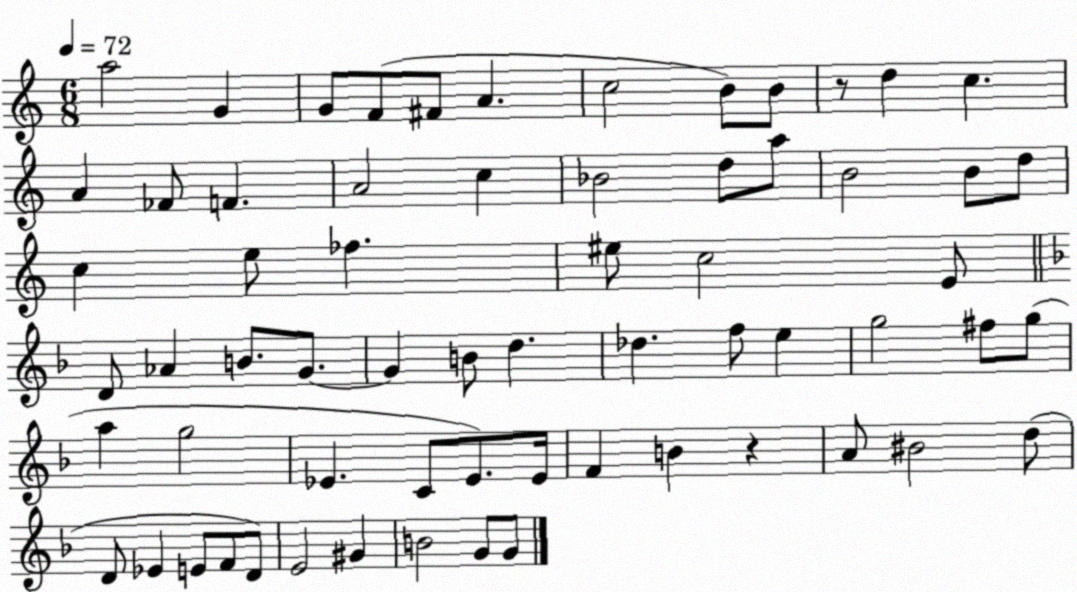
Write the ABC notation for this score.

X:1
T:
M:6/8
L:1/8
Q:1/4=72
K:C
a4 G2 | G (F ^F A3 | c4 B) B | z d2 c3 |
A2 _F =F3 | A4 c2 | _B4 d a | B4 B d |
c2 e _f3 | ^e c4 =E ||
K:F
D _A2 =B3/2 G3/2- | G2 =B d3 | _d3 f e2 | g4 ^f (g |
a2 g4 | _E3 C _E3/2) _E/2 | F2 =B2 z2 | A ^B4 (d |
D _E2 =E F D) | E4 ^G2 | =B4 G G |]